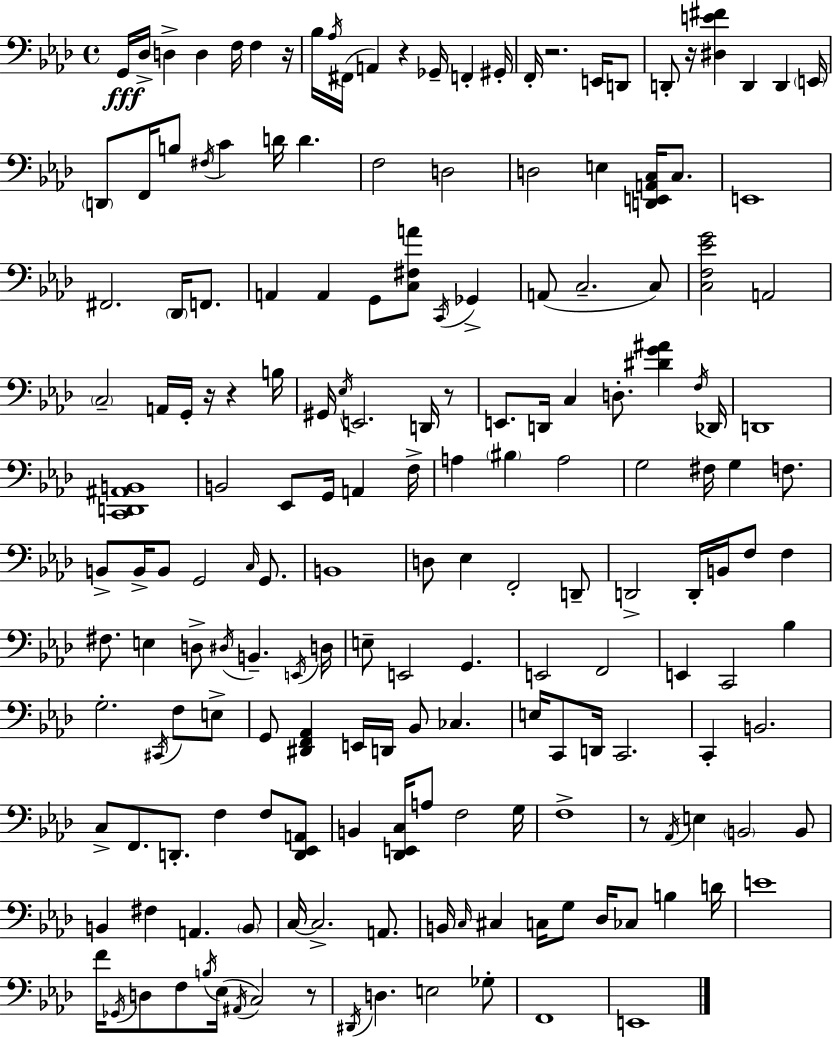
G2/s Db3/s D3/q D3/q F3/s F3/q R/s Bb3/s {Ab3/s} F#2/s A2/q R/q Gb2/s F2/q G#2/s F2/s R/h. E2/s D2/e D2/e R/s [D#3,E4,F#4]/q D2/q D2/q E2/s D2/e F2/s B3/e {F#3/s} C4/q D4/s D4/q. F3/h D3/h D3/h E3/q [D2,E2,A2,C3]/s C3/e. E2/w F#2/h. Db2/s F2/e. A2/q A2/q G2/e [C3,F#3,A4]/e {C2/s} Gb2/q A2/e C3/h. C3/e [C3,F3,Eb4,G4]/h A2/h C3/h A2/s G2/s R/s R/q B3/s G#2/s {Eb3/s} E2/h. D2/s R/e E2/e. D2/s C3/q D3/e. [D#4,G4,A#4]/q {F3/s} Db2/s D2/w [C2,D2,A#2,B2]/w B2/h Eb2/e G2/s A2/q F3/s A3/q B#3/q A3/h G3/h F#3/s G3/q F3/e. B2/e B2/s B2/e G2/h {C3/s} G2/e. B2/w D3/e Eb3/q F2/h D2/e D2/h D2/s B2/s F3/e F3/q F#3/e. E3/q D3/e {D#3/s} B2/q. {E2/s} D3/s E3/e E2/h G2/q. E2/h F2/h E2/q C2/h Bb3/q G3/h. {C#2/s} F3/e E3/e G2/e [D#2,F2,Ab2]/q E2/s D2/s Bb2/e Cb3/q. E3/s C2/e D2/s C2/h. C2/q B2/h. C3/e F2/e. D2/e. F3/q F3/e [D2,Eb2,A2]/e B2/q [Db2,E2,C3]/s A3/e F3/h G3/s F3/w R/e {Ab2/s} E3/q B2/h B2/e B2/q F#3/q A2/q. B2/e C3/s C3/h. A2/e. B2/s {C3/s} C#3/q C3/s G3/e Db3/s Cb3/e B3/q D4/s E4/w F4/s {Gb2/s} D3/e F3/e {B3/s} Eb3/s {A#2/s} C3/h R/e {D#2/s} D3/q. E3/h Gb3/e F2/w E2/w